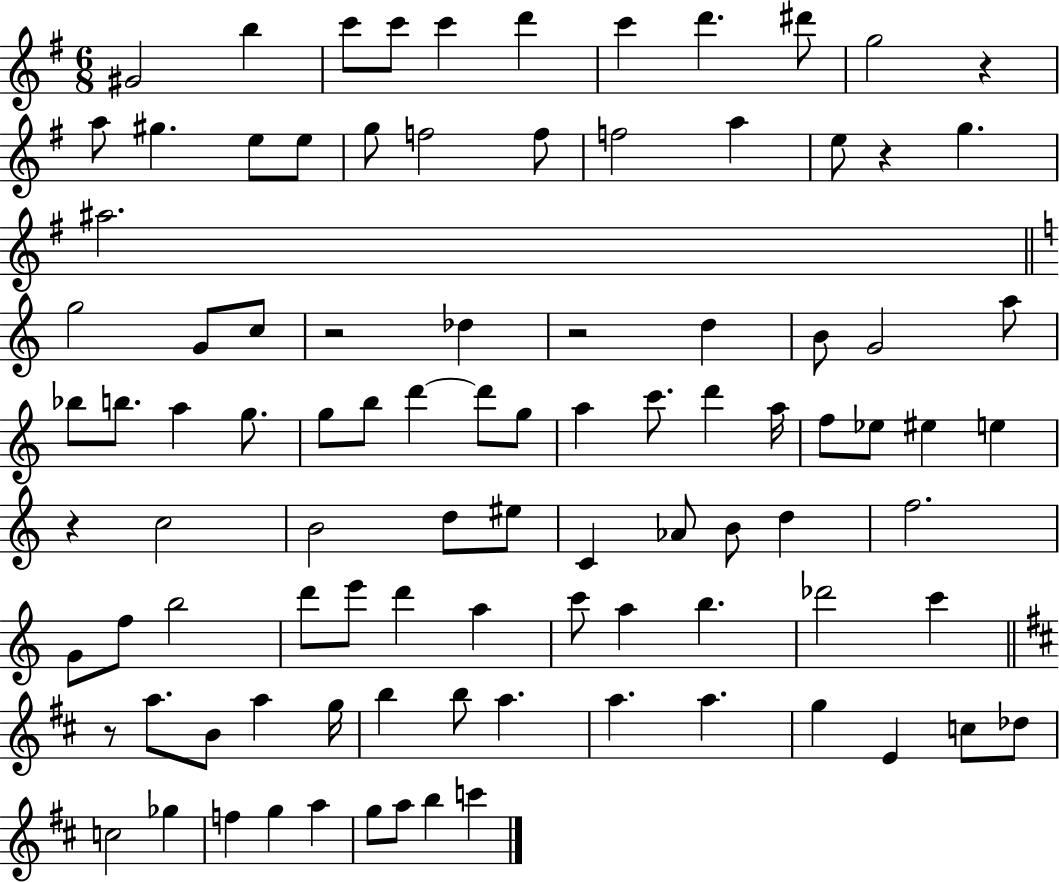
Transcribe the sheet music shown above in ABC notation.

X:1
T:
M:6/8
L:1/8
K:G
^G4 b2 | c' c' c'2 d'2 | c'2 d'3 ^d' | g4 z2 |
a ^g3 e e | g =f4 =f | =f4 a2 | e z2 g3 |
^a6 ||
K:C
g4 G c | z4 _d2 | z4 d2 | B G4 a |
_b =b3/2 a2 g3/2 | g b d'2- d' g | a2 c'3/2 d'2 a/2 | f _e ^e2 =e2 |
z2 c4 | B4 d ^e | C2 _A B d2 | f6 |
G f b4 | d' e' d'2 a2 | c' a2 b3 | _d'4 c'2 ||
K:D
z a3/2 B a2 g/2 | b2 b a3 | a3 a3 | g2 E2 =c _d |
=c4 _g2 | =f2 g2 a2 | g a b2 =c'2 |]